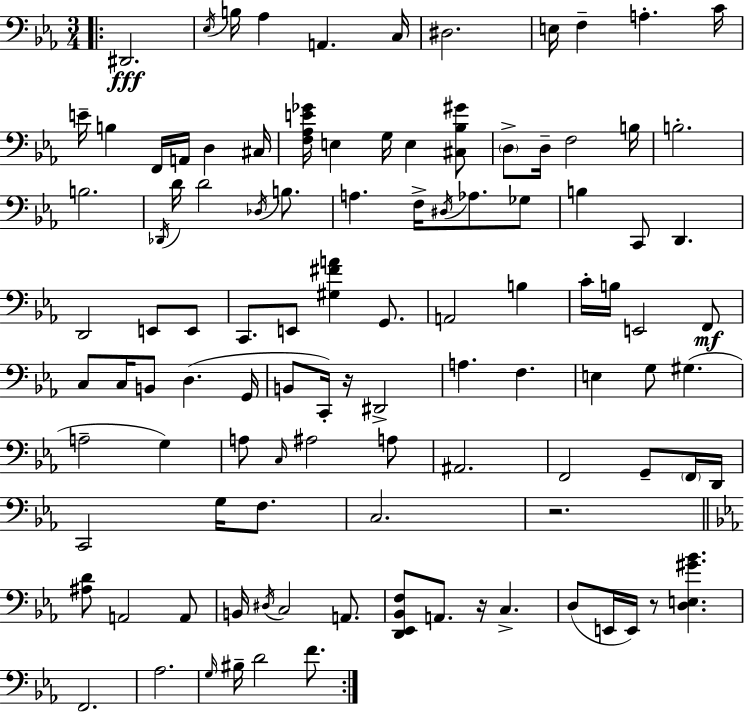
D#2/h. {Eb3/s} B3/s Ab3/q A2/q. C3/s D#3/h. E3/s F3/q A3/q. C4/s E4/s B3/q F2/s A2/s D3/q C#3/s [F3,Ab3,E4,Gb4]/s E3/q G3/s E3/q [C#3,Bb3,G#4]/e D3/e D3/s F3/h B3/s B3/h. B3/h. {Db2/s} D4/s D4/h {Db3/s} B3/e. A3/q. F3/s {D#3/s} Ab3/e. Gb3/e B3/q C2/e D2/q. D2/h E2/e E2/e C2/e. E2/e [G#3,F#4,A4]/q G2/e. A2/h B3/q C4/s B3/s E2/h F2/e C3/e C3/s B2/e D3/q. G2/s B2/e C2/s R/s D#2/h A3/q. F3/q. E3/q G3/e G#3/q. A3/h G3/q A3/e {C3/s} A#3/h A3/e A#2/h. F2/h G2/e F2/s D2/s C2/h G3/s F3/e. C3/h. R/h. [A#3,D4]/e A2/h A2/e B2/s {D#3/s} C3/h A2/e. [D2,Eb2,Bb2,F3]/e A2/e. R/s C3/q. D3/e E2/s E2/s R/e [D3,E3,G#4,Bb4]/q. F2/h. Ab3/h. {G3/s} B#3/s D4/h F4/e.